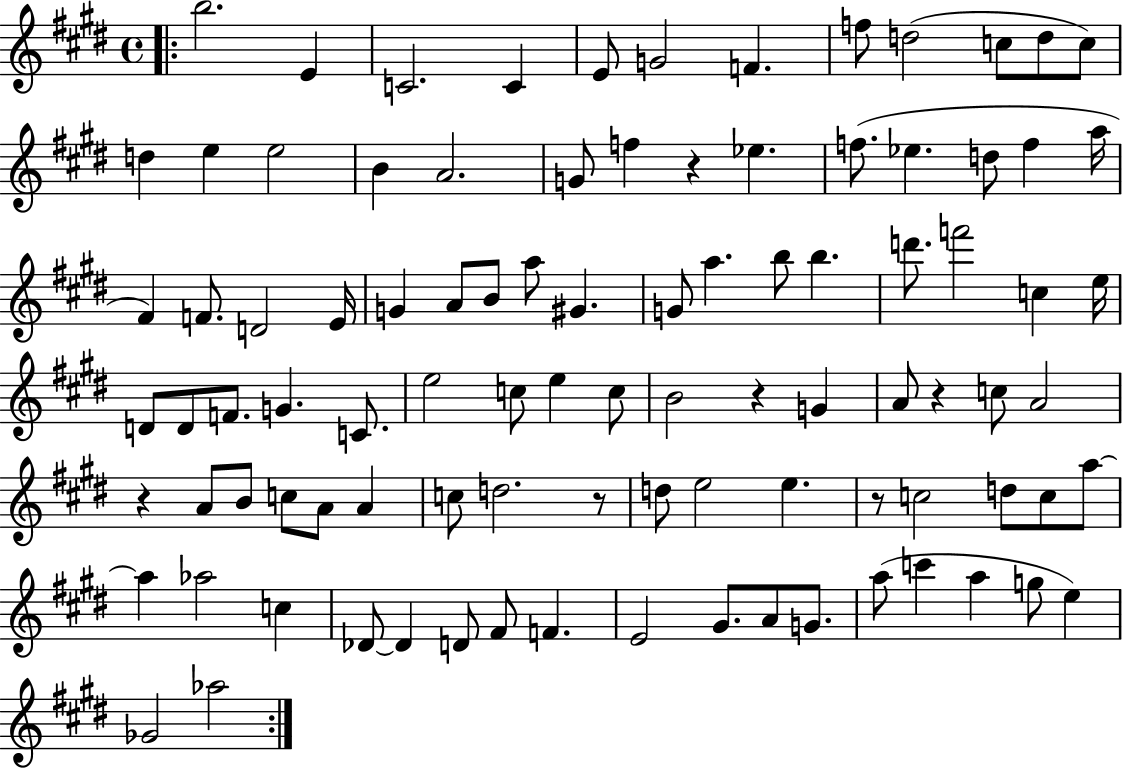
B5/h. E4/q C4/h. C4/q E4/e G4/h F4/q. F5/e D5/h C5/e D5/e C5/e D5/q E5/q E5/h B4/q A4/h. G4/e F5/q R/q Eb5/q. F5/e. Eb5/q. D5/e F5/q A5/s F#4/q F4/e. D4/h E4/s G4/q A4/e B4/e A5/e G#4/q. G4/e A5/q. B5/e B5/q. D6/e. F6/h C5/q E5/s D4/e D4/e F4/e. G4/q. C4/e. E5/h C5/e E5/q C5/e B4/h R/q G4/q A4/e R/q C5/e A4/h R/q A4/e B4/e C5/e A4/e A4/q C5/e D5/h. R/e D5/e E5/h E5/q. R/e C5/h D5/e C5/e A5/e A5/q Ab5/h C5/q Db4/e Db4/q D4/e F#4/e F4/q. E4/h G#4/e. A4/e G4/e. A5/e C6/q A5/q G5/e E5/q Gb4/h Ab5/h